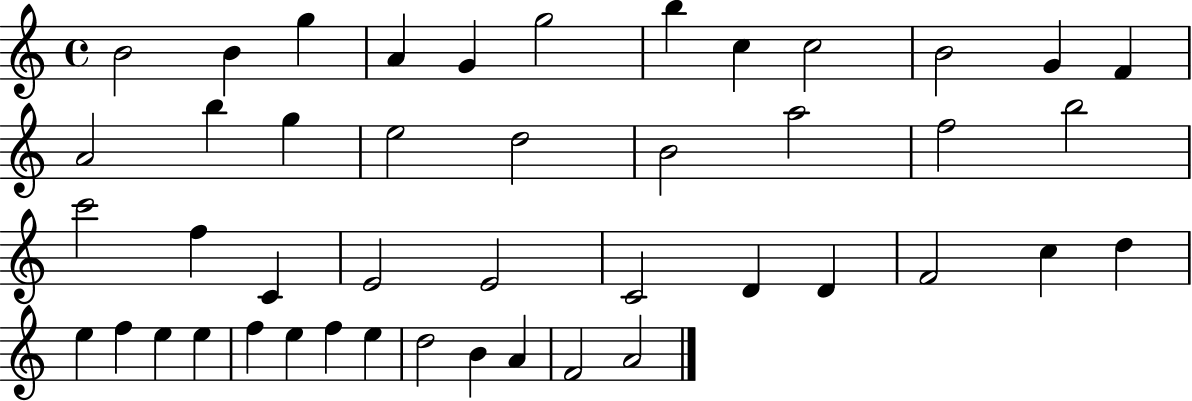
{
  \clef treble
  \time 4/4
  \defaultTimeSignature
  \key c \major
  b'2 b'4 g''4 | a'4 g'4 g''2 | b''4 c''4 c''2 | b'2 g'4 f'4 | \break a'2 b''4 g''4 | e''2 d''2 | b'2 a''2 | f''2 b''2 | \break c'''2 f''4 c'4 | e'2 e'2 | c'2 d'4 d'4 | f'2 c''4 d''4 | \break e''4 f''4 e''4 e''4 | f''4 e''4 f''4 e''4 | d''2 b'4 a'4 | f'2 a'2 | \break \bar "|."
}